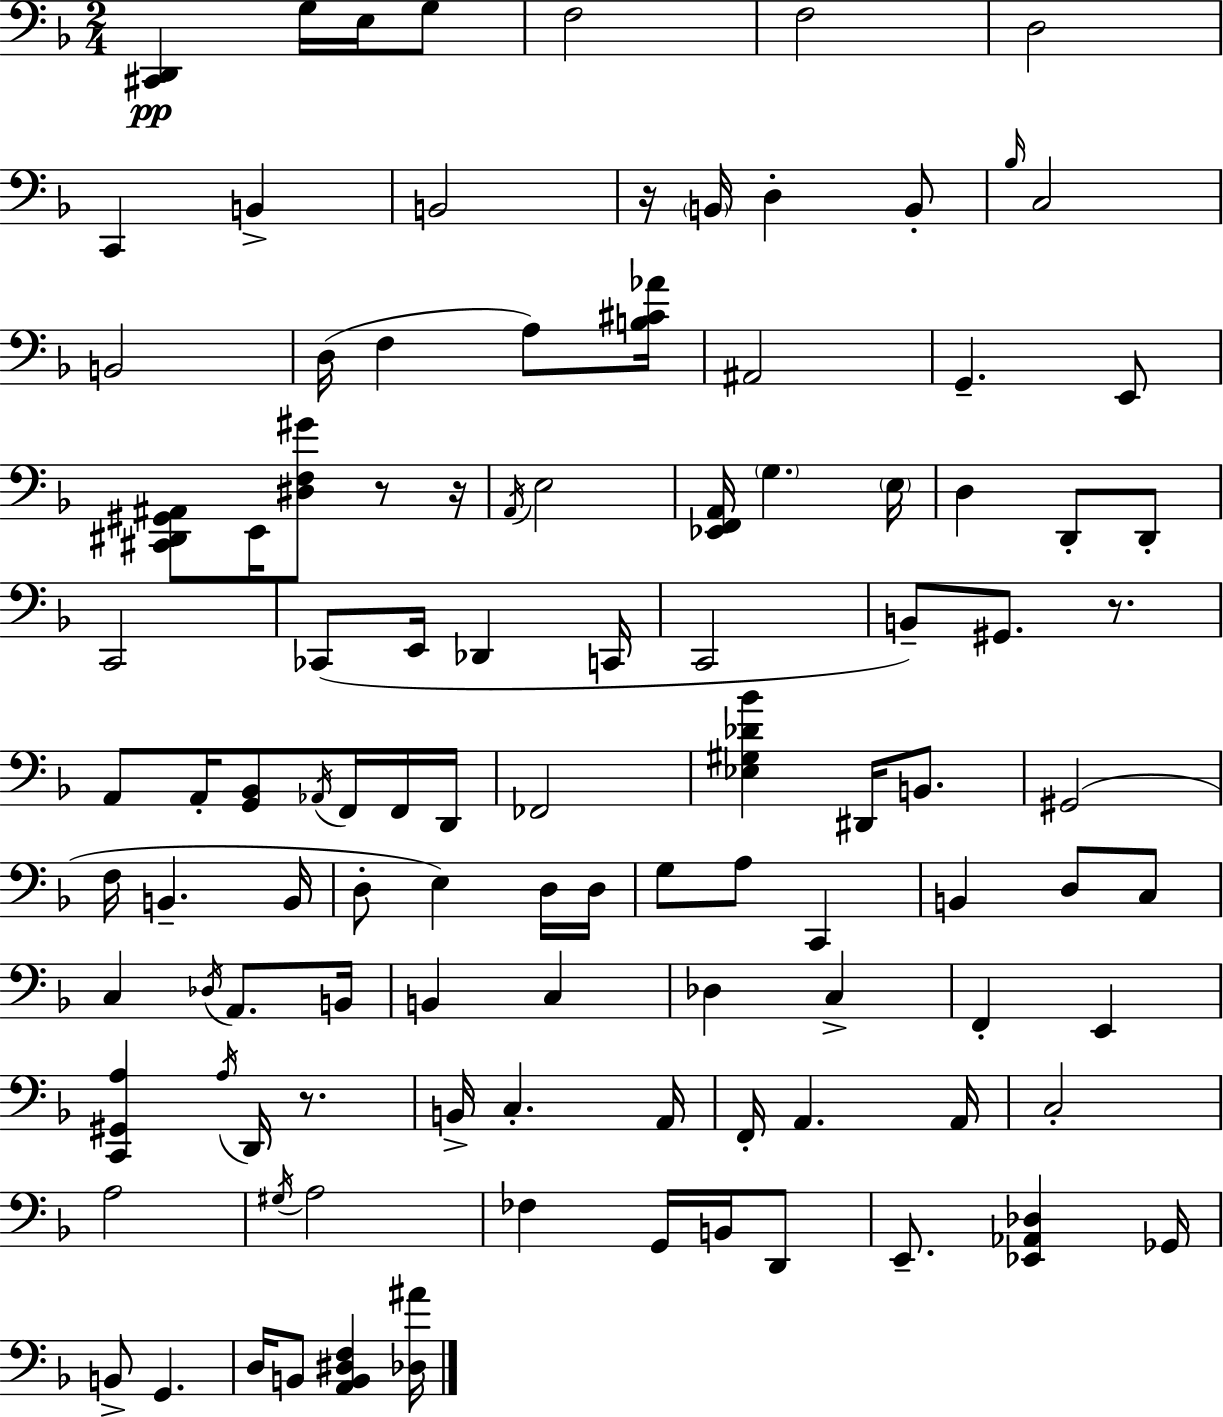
{
  \clef bass
  \numericTimeSignature
  \time 2/4
  \key f \major
  <cis, d,>4\pp g16 e16 g8 | f2 | f2 | d2 | \break c,4 b,4-> | b,2 | r16 \parenthesize b,16 d4-. b,8-. | \grace { bes16 } c2 | \break b,2 | d16( f4 a8) <b cis' aes'>16 | ais,2 | g,4.-- e,8 | \break <cis, dis, gis, ais,>8 e,16 <dis f gis'>8 r8 r16 | \acciaccatura { a,16 } e2 | <ees, f, a,>16 \parenthesize g4. \parenthesize e16 | d4 d,8-. d,8-. | \break c,2 | ces,8( e,16 des,4 c,16 | c,2 | b,8--) gis,8. r8. | \break a,8 a,16-. <g, bes,>8 \acciaccatura { aes,16 } f,16 f,16 d,16 | fes,2 | <ees gis des' bes'>4 dis,16 b,8. | gis,2( | \break f16 b,4.-- b,16 | d8-. e4) d16 d16 | g8 a8 c,4 | b,4 d8 c8 | \break c4 \acciaccatura { des16 } a,8. b,16 | b,4 c4 | des4 c4-> | f,4-. e,4 | \break <c, gis, a>4 \acciaccatura { a16 } d,16 r8. | b,16-> c4.-. a,16 | f,16-. a,4. a,16 | c2-. | \break a2 | \acciaccatura { gis16 } a2 | fes4 g,16 b,16 d,8 | e,8.-- <ees, aes, des>4 ges,16 | \break b,8-> g,4. | d16 b,8 <a, b, dis f>4 <des ais'>16 | \bar "|."
}